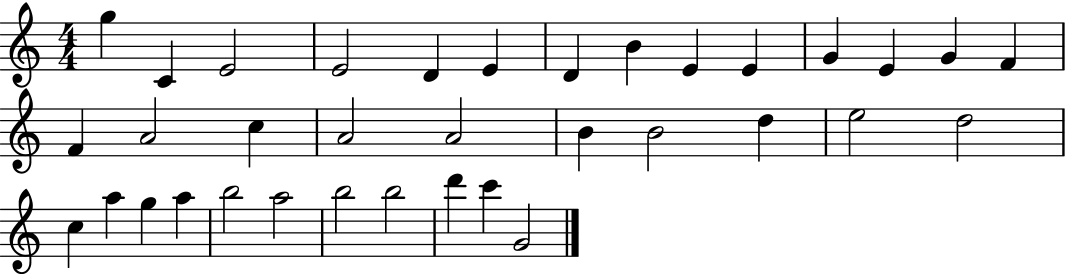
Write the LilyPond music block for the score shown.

{
  \clef treble
  \numericTimeSignature
  \time 4/4
  \key c \major
  g''4 c'4 e'2 | e'2 d'4 e'4 | d'4 b'4 e'4 e'4 | g'4 e'4 g'4 f'4 | \break f'4 a'2 c''4 | a'2 a'2 | b'4 b'2 d''4 | e''2 d''2 | \break c''4 a''4 g''4 a''4 | b''2 a''2 | b''2 b''2 | d'''4 c'''4 g'2 | \break \bar "|."
}